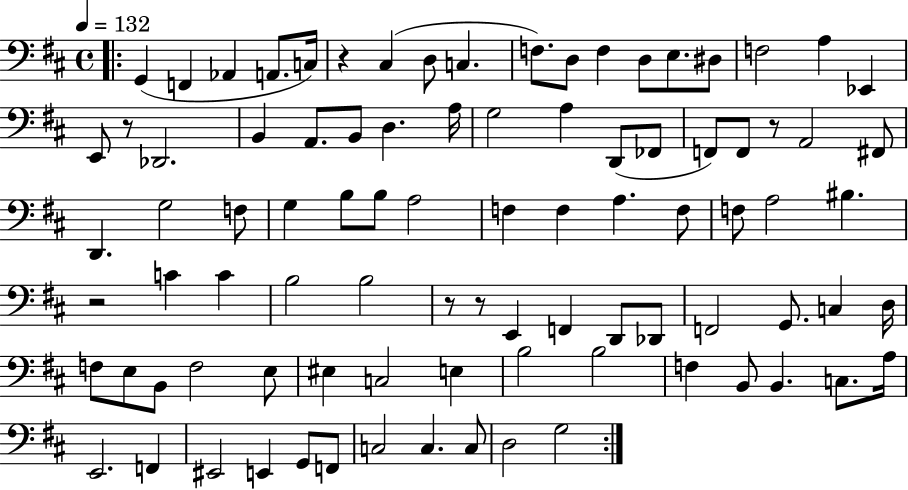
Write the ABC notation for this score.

X:1
T:
M:C
L:1/8
Q:1/4=132
K:D clef=bass
|: (G,,2 =F,,2 _A,,2 =A,,3/2 =C,/2) | z2 (C,2 D, =C,3 | =F,3/2) D, =F,2 D, E,3/2 ^D, | =F,4 A,2 _E,,2 |
E,, z _D,,6 | B,,2 A,,3/2 B,, D,3 A,/2 | G,4 A,2 (D,, _F,, | =F,,) =F,, z A,,4 ^F,, |
D,,3 G,4 =F, | G,2 B, B, A,4 | =F,2 =F,2 A,3 =F, | =F, A,4 ^B,3 |
z4 =C2 =C2 | B,4 B,4 | z z E,,2 =F,,2 D,, _D,, | =F,,4 G,,3/2 =C,2 D,/2 |
=F, E, B,, =F,4 E, | ^E,2 =C,4 =E,2 | B,4 B,4 | =F,2 B,, B,,3 =C,3/2 A,/2 |
E,,6 =F,,2 | ^E,,4 =E,,2 G,, =F,, | =C,4 =C,3 =C, | D,4 G,4 :|